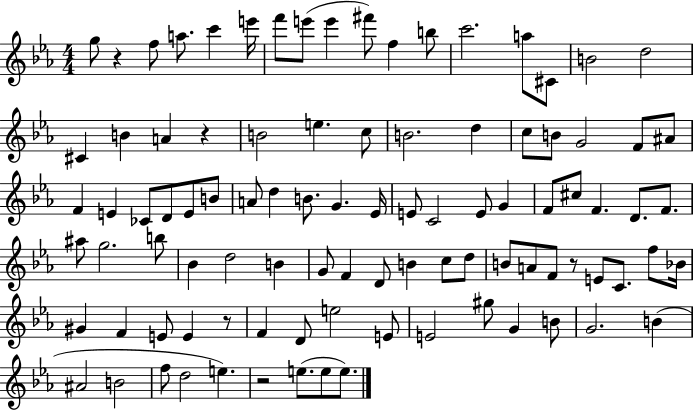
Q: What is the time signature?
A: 4/4